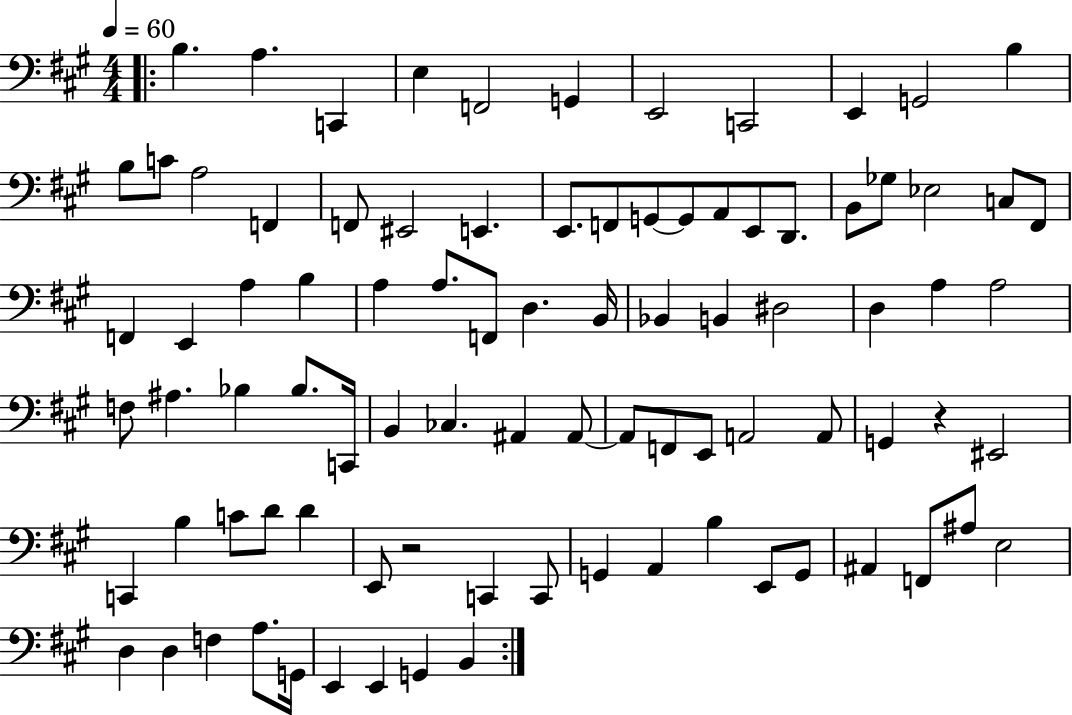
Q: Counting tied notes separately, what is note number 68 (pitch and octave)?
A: C2